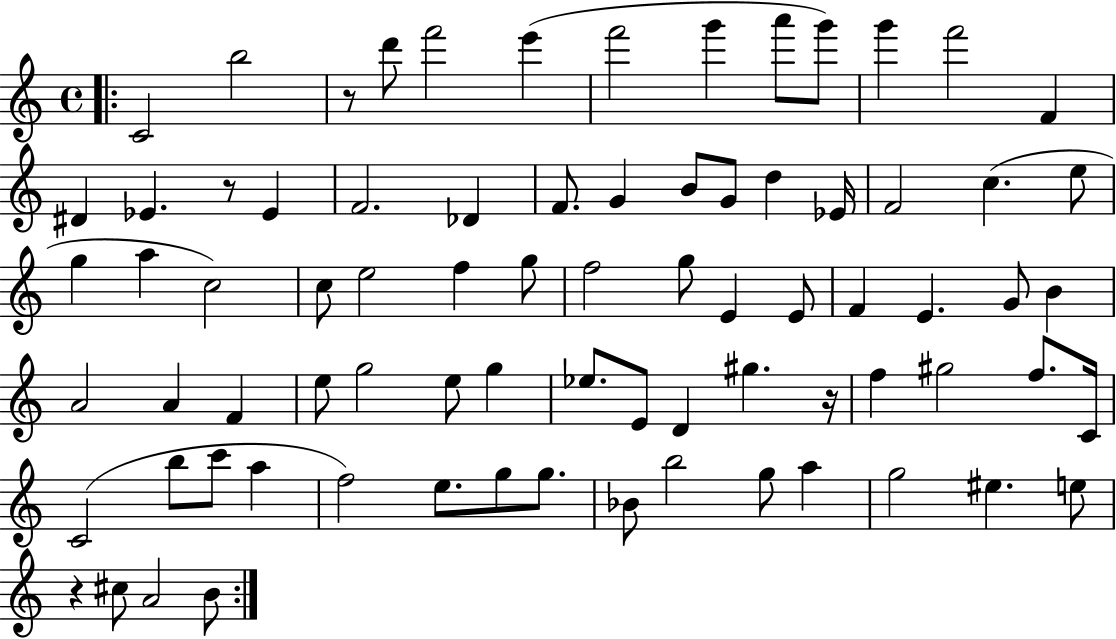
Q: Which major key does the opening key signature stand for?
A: C major